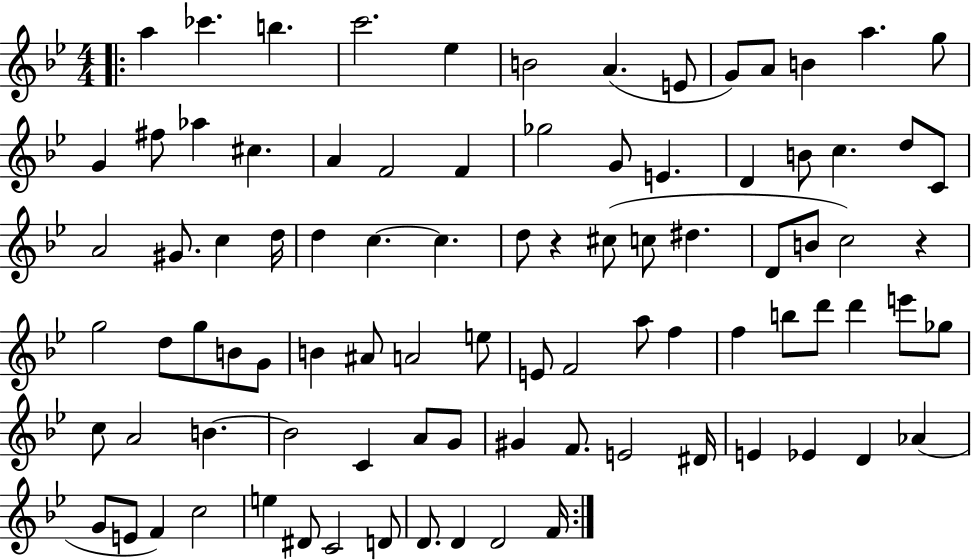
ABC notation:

X:1
T:
M:4/4
L:1/8
K:Bb
|: a2 _c'3 =b3 | c'6 e2 | =B4 (A3 =E | G) A =B2 a3 g |
G2 ^f _a2 ^c3 | A2 F4 F2 | _g4 =G =E3 | D2 =B c3 d C |
A4 ^G3/2 c2 d/2 | d2 c3- c3 | d z2 (^c =c ^d3 | D =B c4) z2 |
g4 d g =B G | =B2 ^A =A4 =e | =E F4 a f2 | f2 =b d' d'2 =e' _g |
c A4 =B3- | =B4 C2 A G | ^G2 F3/2 =E4 ^D/2 | =E2 _E2 D2 (_A2 |
G =E F2) c4 | =e2 ^D C4 =D | D3/2 D2 D4 F/2 :|